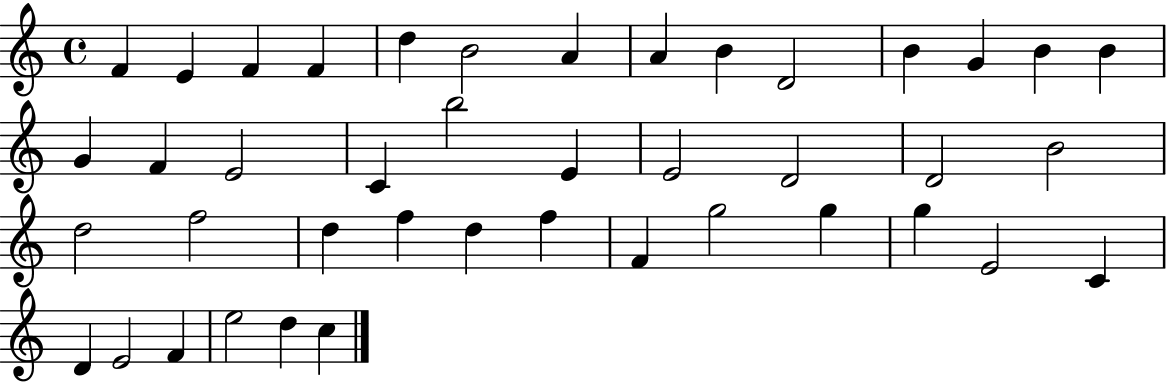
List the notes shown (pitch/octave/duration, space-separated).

F4/q E4/q F4/q F4/q D5/q B4/h A4/q A4/q B4/q D4/h B4/q G4/q B4/q B4/q G4/q F4/q E4/h C4/q B5/h E4/q E4/h D4/h D4/h B4/h D5/h F5/h D5/q F5/q D5/q F5/q F4/q G5/h G5/q G5/q E4/h C4/q D4/q E4/h F4/q E5/h D5/q C5/q